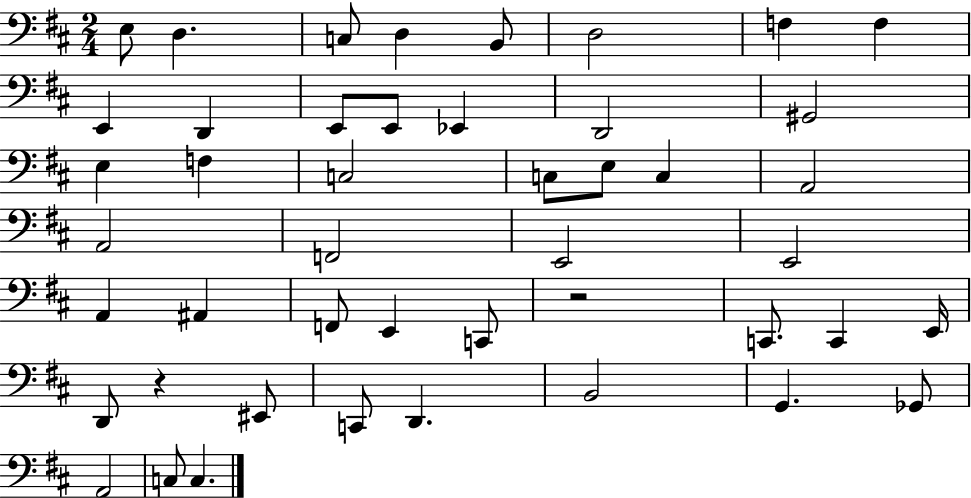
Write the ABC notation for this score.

X:1
T:
M:2/4
L:1/8
K:D clef=bass
E, D,3 | =C, D,2 B,, | D,4 | =F,2 =F,2 |
E,,2 D,,2 | E,, E,, _E,,2 | D,,4 | ^G,,4 |
E,2 =F,2 | =C,4 | =C, E, =C,2 | A,,4 |
A,,4 | =F,,4 | E,,4 | E,,4 |
A,,2 ^A,,2 | =F,, E,,2 =C,, | z4 | =C,,3/2 =C,,2 E,,/2 |
D,, z2 ^E,, | =C,, D,,3 | B,,4 | G,,3 _G,, |
A,,4 | =C, =C,3 |]